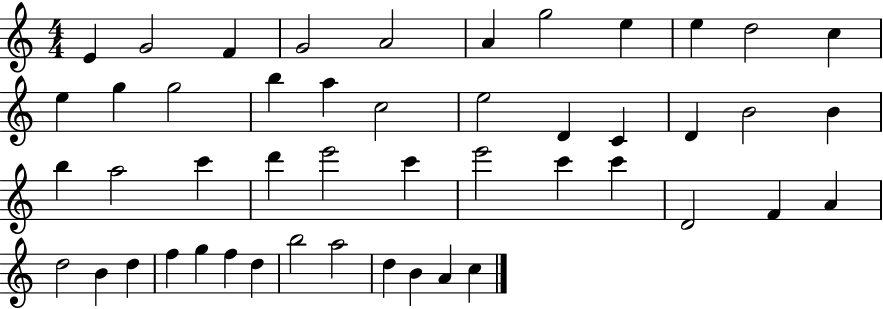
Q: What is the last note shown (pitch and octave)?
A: C5